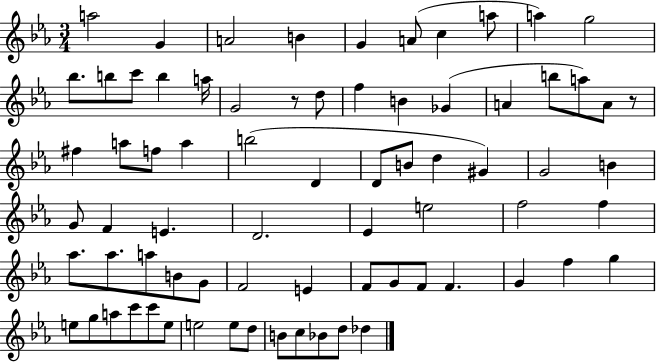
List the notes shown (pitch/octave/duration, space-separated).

A5/h G4/q A4/h B4/q G4/q A4/e C5/q A5/e A5/q G5/h Bb5/e. B5/e C6/e B5/q A5/s G4/h R/e D5/e F5/q B4/q Gb4/q A4/q B5/e A5/e A4/e R/e F#5/q A5/e F5/e A5/q B5/h D4/q D4/e B4/e D5/q G#4/q G4/h B4/q G4/e F4/q E4/q. D4/h. Eb4/q E5/h F5/h F5/q Ab5/e. Ab5/e. A5/e B4/e G4/e F4/h E4/q F4/e G4/e F4/e F4/q. G4/q F5/q G5/q E5/e G5/e A5/e C6/e C6/e E5/e E5/h E5/e D5/e B4/e C5/e Bb4/e D5/e Db5/q